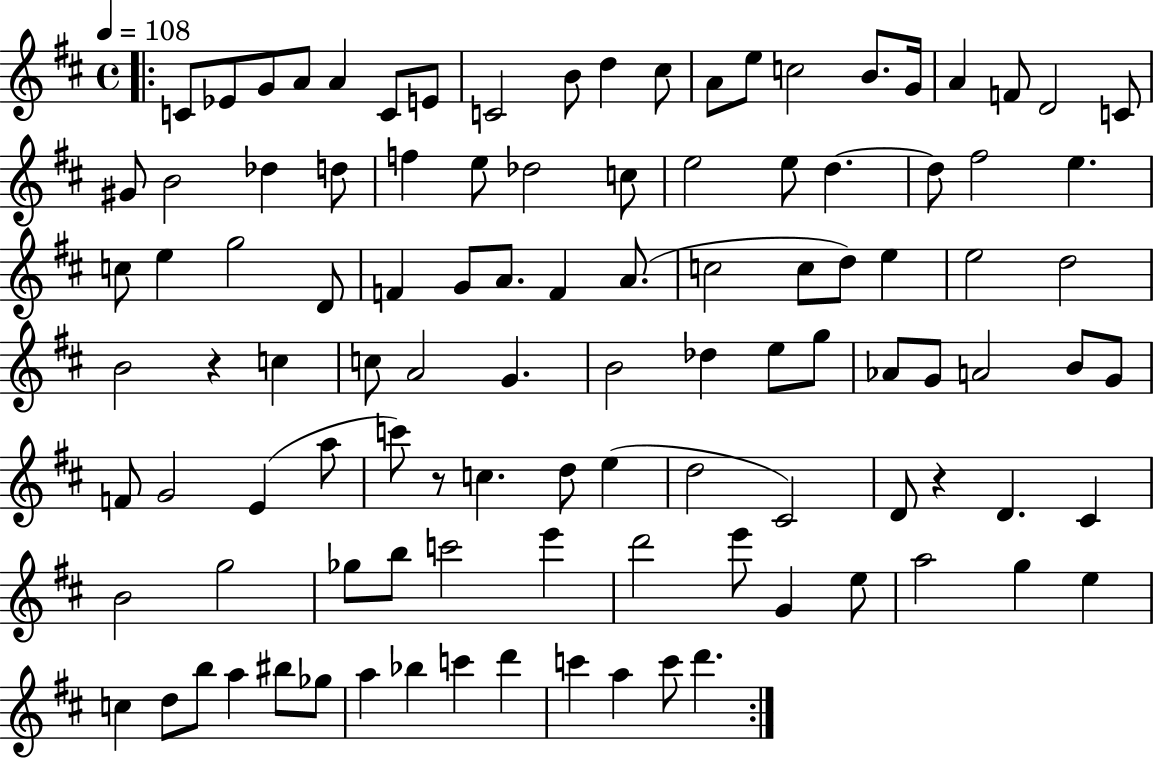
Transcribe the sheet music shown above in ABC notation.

X:1
T:
M:C
L:1/8
Q:1/4=108
K:D
|: =C _E G A A2 =C =E | =C4 B d2 ^c | A e =c4 B3/2 G/2 | A2 =F D4 =C |
^G B4 _d2 =d | =f2 e _d4 =c | e4 e d3- | d f4 e3 |
=c e2 g4 D | =F2 G A3/2 =F2 (A3/2 | =c4 =c d) e2 | e4 d4 |
B4 z2 =c2 | =c A4 G3 | B4 _d2 e g | _A G =A4 B G |
=F G4 (E2 a | =c') z =c3 d (e2 | d4 C4) | D z2 D3 C2 |
B4 g4 | _g b =c'4 e'2 | d'4 e' G2 e | a4 g2 e2 |
=c2 d b a2 ^b _g | a2 _b2 =c'2 d'2 | =c'2 a2 =c' d'3 :|